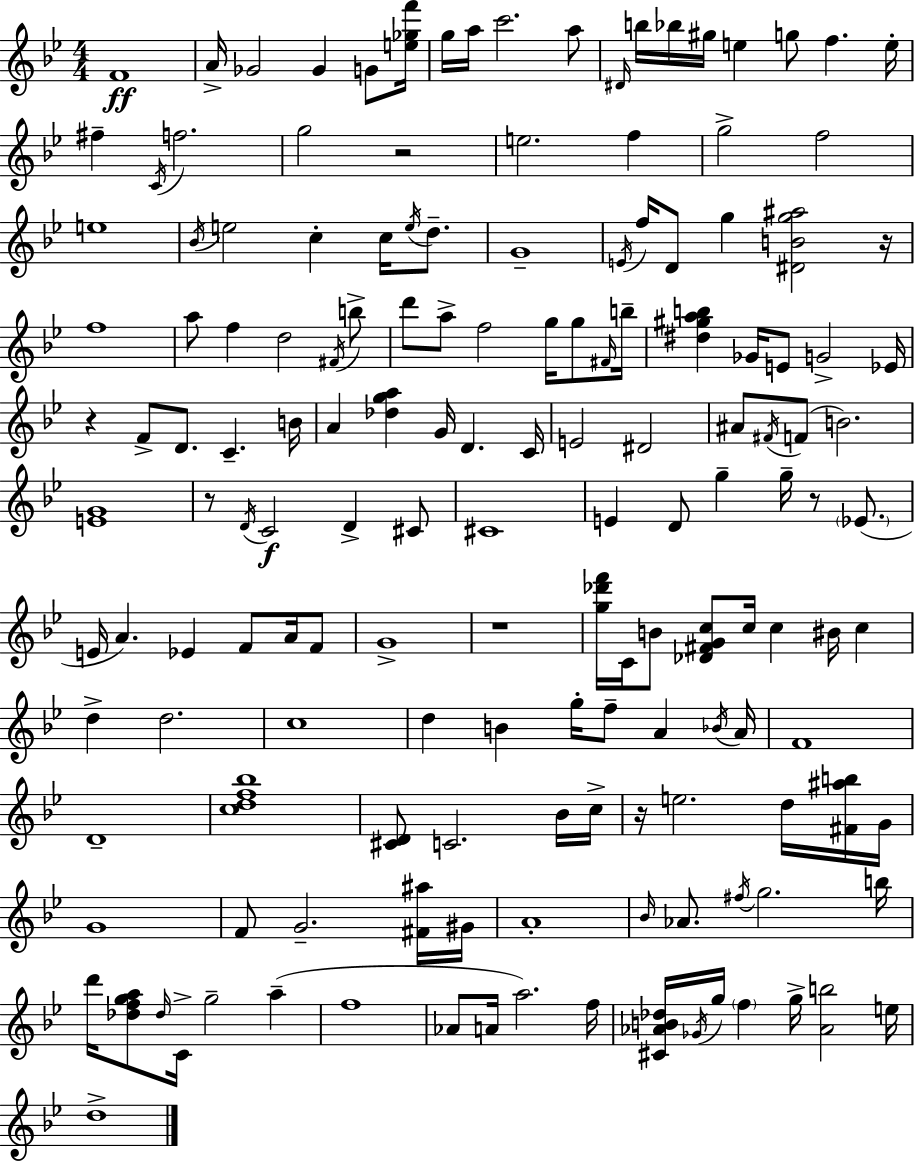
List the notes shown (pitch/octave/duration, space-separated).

F4/w A4/s Gb4/h Gb4/q G4/e [E5,Gb5,F6]/s G5/s A5/s C6/h. A5/e {D#4/s} B5/s Bb5/s G#5/s E5/q G5/e F5/q. E5/s F#5/q {C4/s} F5/h. G5/h R/h E5/h. F5/q G5/h F5/h E5/w {Bb4/s} E5/h C5/q C5/s {E5/s} D5/e. G4/w {E4/s} F5/s D4/e G5/q [D#4,B4,G5,A#5]/h R/s F5/w A5/e F5/q D5/h {F#4/s} B5/e D6/e A5/e F5/h G5/s G5/e {F#4/s} B5/s [D#5,G#5,A5,B5]/q Gb4/s E4/e G4/h Eb4/s R/q F4/e D4/e. C4/q. B4/s A4/q [Db5,G5,A5]/q G4/s D4/q. C4/s E4/h D#4/h A#4/e {F#4/s} F4/e B4/h. [E4,G4]/w R/e {D4/s} C4/h D4/q C#4/e C#4/w E4/q D4/e G5/q G5/s R/e Eb4/e. E4/s A4/q. Eb4/q F4/e A4/s F4/e G4/w R/w [G5,Db6,F6]/s C4/s B4/e [Db4,F#4,G4,C5]/e C5/s C5/q B#4/s C5/q D5/q D5/h. C5/w D5/q B4/q G5/s F5/e A4/q {Bb4/s} A4/s F4/w D4/w [C5,D5,F5,Bb5]/w [C#4,D4]/e C4/h. Bb4/s C5/s R/s E5/h. D5/s [F#4,A#5,B5]/s G4/s G4/w F4/e G4/h. [F#4,A#5]/s G#4/s A4/w {Bb4/s} Ab4/e. {F#5/s} G5/h. B5/s D6/s [Db5,F5,G5,A5]/e {Db5/s} C4/s G5/h A5/q F5/w Ab4/e A4/s A5/h. F5/s [C#4,Ab4,B4,Db5]/s {Gb4/s} G5/s F5/q G5/s [Ab4,B5]/h E5/s D5/w